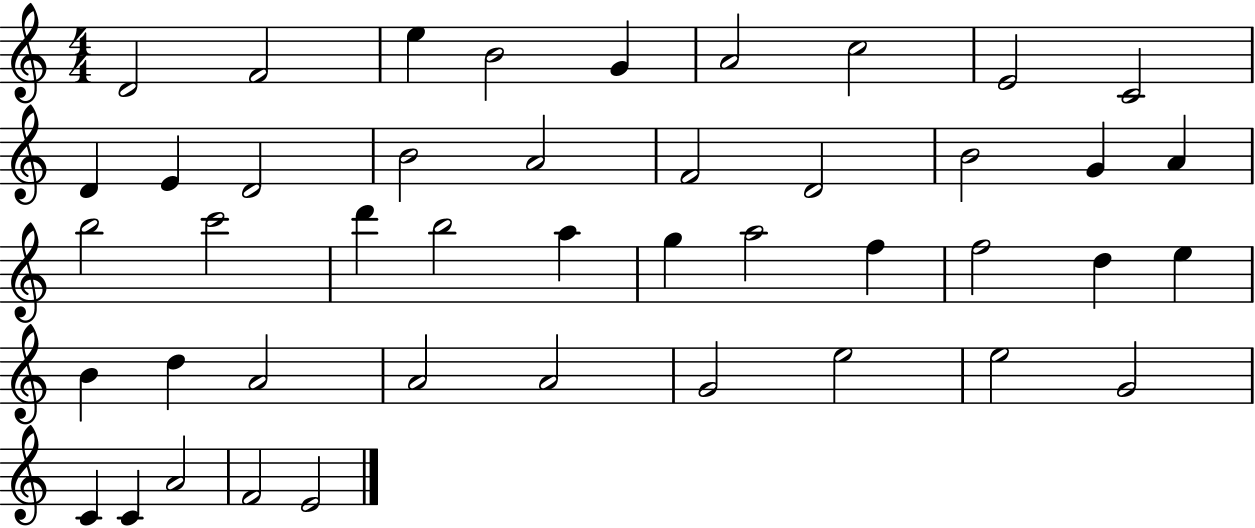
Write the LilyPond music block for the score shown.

{
  \clef treble
  \numericTimeSignature
  \time 4/4
  \key c \major
  d'2 f'2 | e''4 b'2 g'4 | a'2 c''2 | e'2 c'2 | \break d'4 e'4 d'2 | b'2 a'2 | f'2 d'2 | b'2 g'4 a'4 | \break b''2 c'''2 | d'''4 b''2 a''4 | g''4 a''2 f''4 | f''2 d''4 e''4 | \break b'4 d''4 a'2 | a'2 a'2 | g'2 e''2 | e''2 g'2 | \break c'4 c'4 a'2 | f'2 e'2 | \bar "|."
}